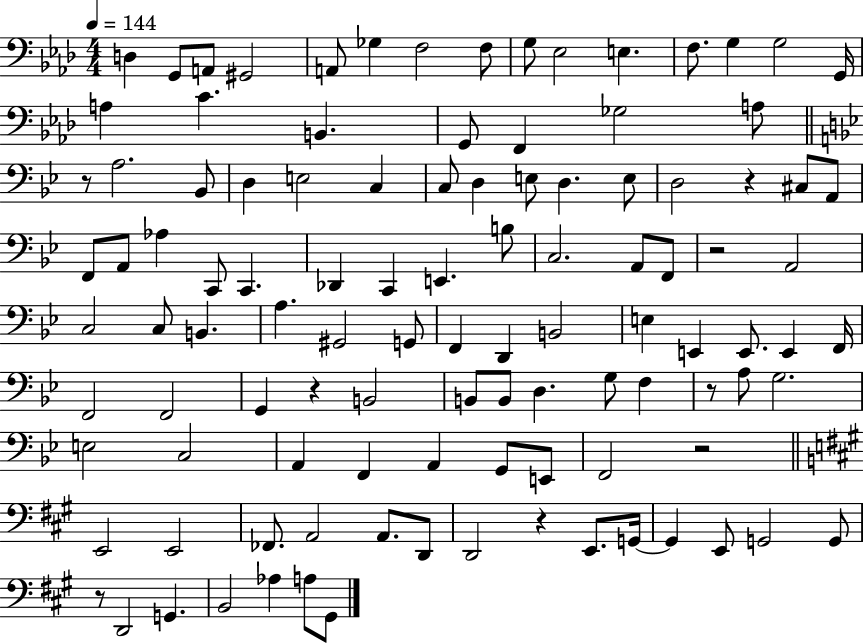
D3/q G2/e A2/e G#2/h A2/e Gb3/q F3/h F3/e G3/e Eb3/h E3/q. F3/e. G3/q G3/h G2/s A3/q C4/q. B2/q. G2/e F2/q Gb3/h A3/e R/e A3/h. Bb2/e D3/q E3/h C3/q C3/e D3/q E3/e D3/q. E3/e D3/h R/q C#3/e A2/e F2/e A2/e Ab3/q C2/e C2/q. Db2/q C2/q E2/q. B3/e C3/h. A2/e F2/e R/h A2/h C3/h C3/e B2/q. A3/q. G#2/h G2/e F2/q D2/q B2/h E3/q E2/q E2/e. E2/q F2/s F2/h F2/h G2/q R/q B2/h B2/e B2/e D3/q. G3/e F3/q R/e A3/e G3/h. E3/h C3/h A2/q F2/q A2/q G2/e E2/e F2/h R/h E2/h E2/h Fb2/e. A2/h A2/e. D2/e D2/h R/q E2/e. G2/s G2/q E2/e G2/h G2/e R/e D2/h G2/q. B2/h Ab3/q A3/e G#2/e